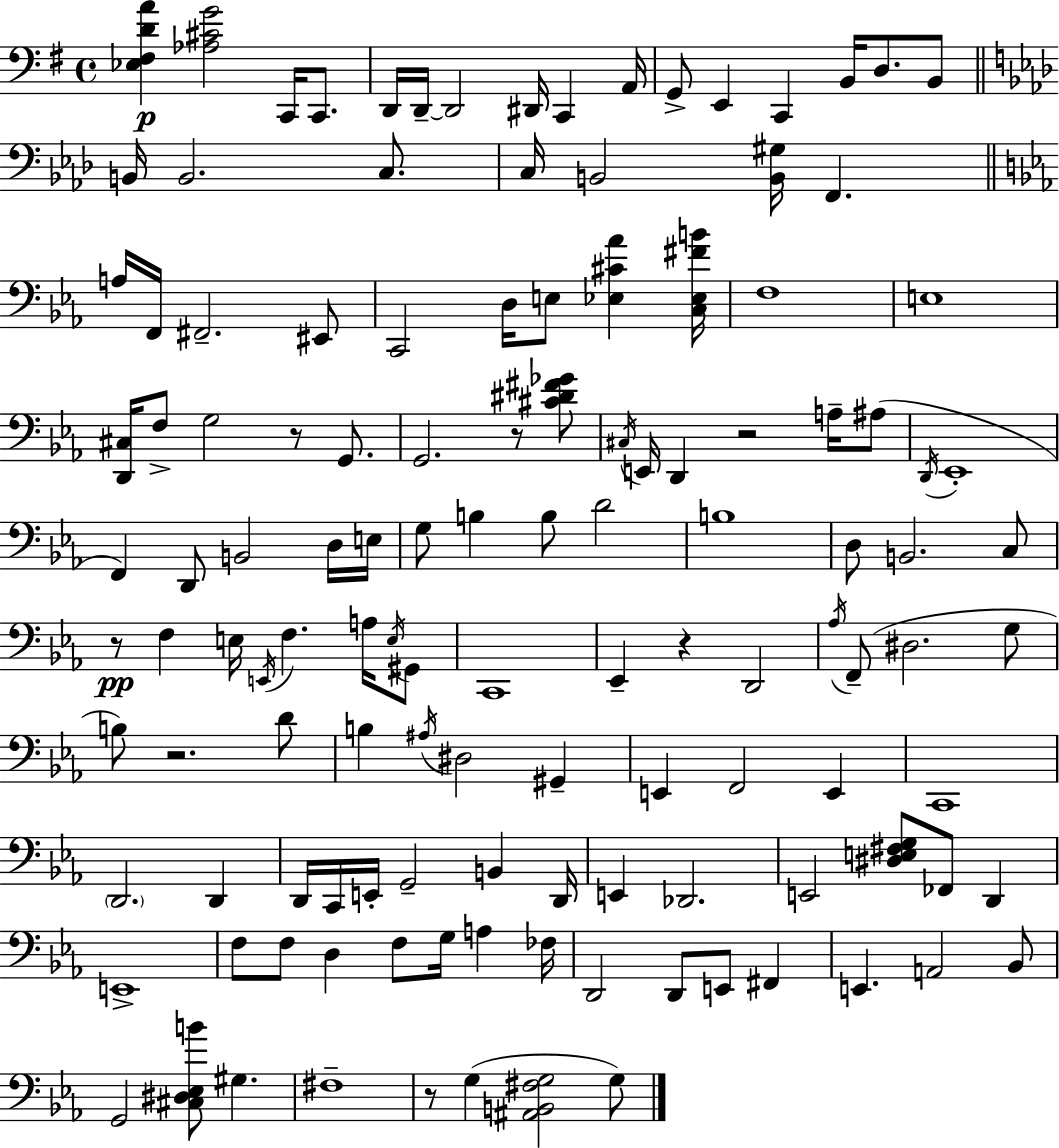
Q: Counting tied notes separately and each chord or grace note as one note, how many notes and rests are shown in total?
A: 127